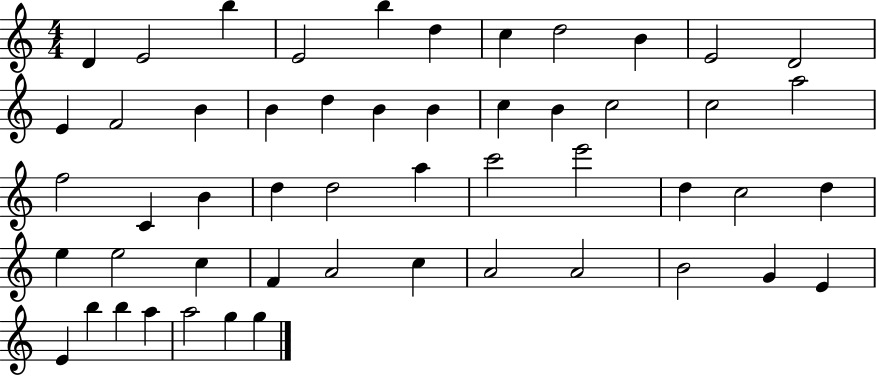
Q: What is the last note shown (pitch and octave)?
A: G5